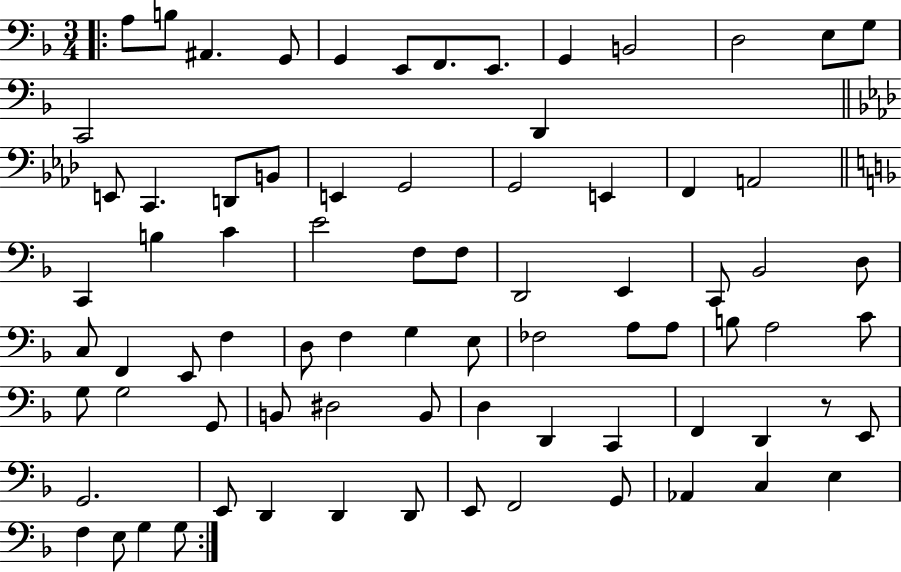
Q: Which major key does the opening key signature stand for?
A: F major